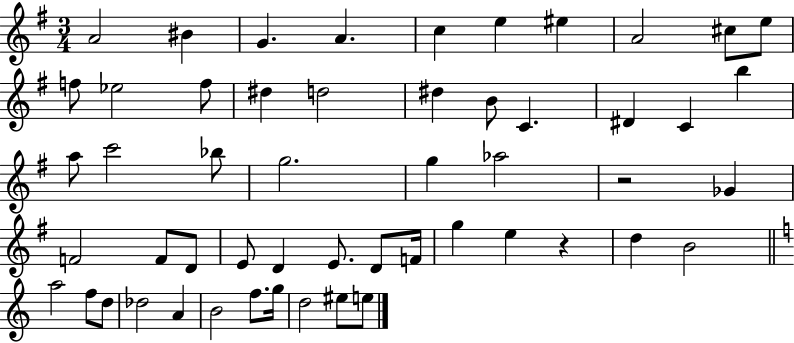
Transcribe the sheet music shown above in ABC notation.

X:1
T:
M:3/4
L:1/8
K:G
A4 ^B2 | G3 A3 | c2 e2 ^e2 | A4 ^c e |
=f _e4 =f | ^d2 =d4 | ^d2 B C3 | ^D2 C2 b2 |
a c'4 _b | g6 | g2 _a4 | z4 _G2 |
=F4 =F D | E D2 E3/2 D =F/2 | g2 e2 z2 | d2 B4 ||
K:C
a4 f d | _d4 A2 | B4 f3/2 g/2 | d4 ^e =e |]